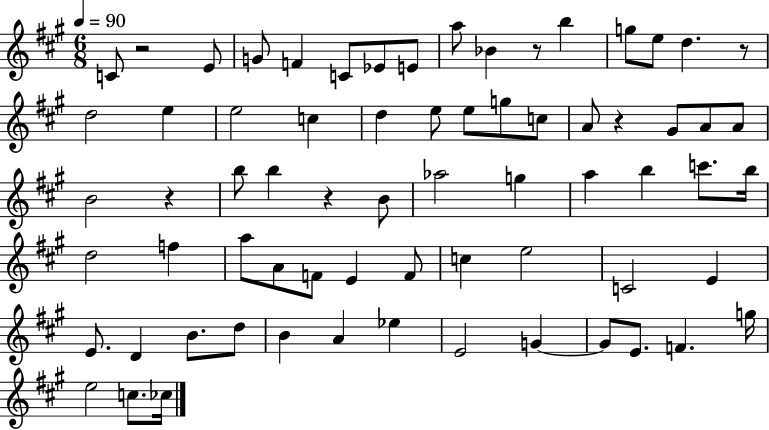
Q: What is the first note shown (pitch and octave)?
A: C4